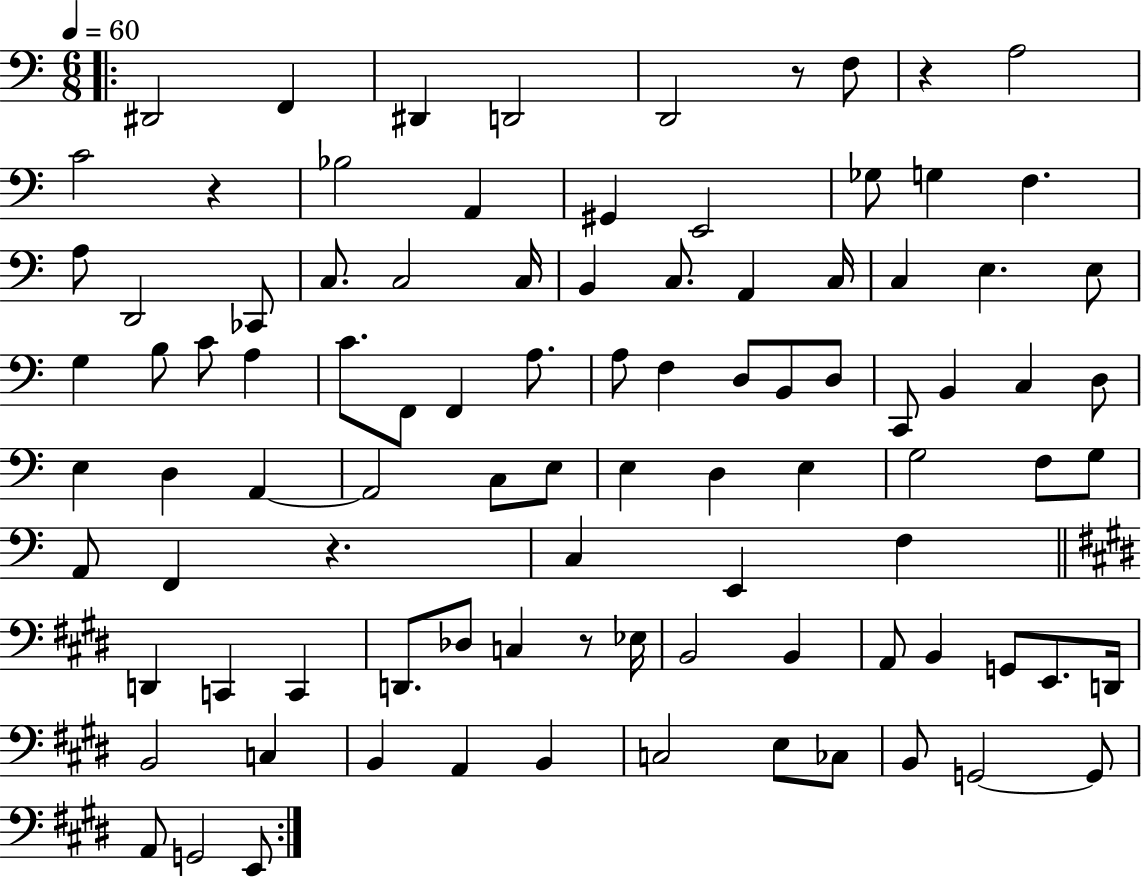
D#2/h F2/q D#2/q D2/h D2/h R/e F3/e R/q A3/h C4/h R/q Bb3/h A2/q G#2/q E2/h Gb3/e G3/q F3/q. A3/e D2/h Cb2/e C3/e. C3/h C3/s B2/q C3/e. A2/q C3/s C3/q E3/q. E3/e G3/q B3/e C4/e A3/q C4/e. F2/e F2/q A3/e. A3/e F3/q D3/e B2/e D3/e C2/e B2/q C3/q D3/e E3/q D3/q A2/q A2/h C3/e E3/e E3/q D3/q E3/q G3/h F3/e G3/e A2/e F2/q R/q. C3/q E2/q F3/q D2/q C2/q C2/q D2/e. Db3/e C3/q R/e Eb3/s B2/h B2/q A2/e B2/q G2/e E2/e. D2/s B2/h C3/q B2/q A2/q B2/q C3/h E3/e Cb3/e B2/e G2/h G2/e A2/e G2/h E2/e